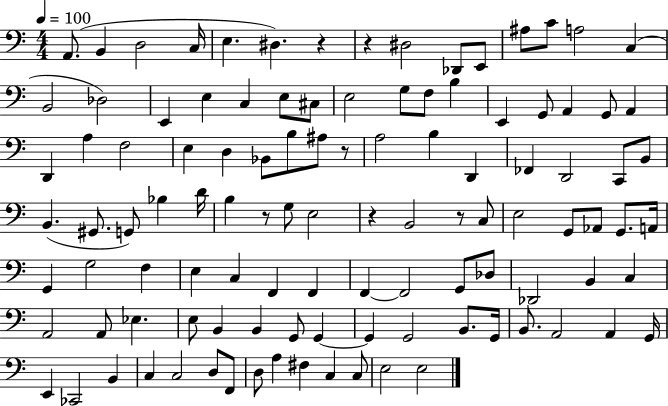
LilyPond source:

{
  \clef bass
  \numericTimeSignature
  \time 4/4
  \key c \major
  \tempo 4 = 100
  a,8.( b,4 d2 c16 | e4. dis4.) r4 | r4 dis2 des,8 e,8 | ais8 c'8 a2 c4( | \break b,2 des2) | e,4 e4 c4 e8 cis8 | e2 g8 f8 b4 | e,4 g,8 a,4 g,8 a,4 | \break d,4 a4 f2 | e4 d4 bes,8 b8 ais8 r8 | a2 b4 d,4 | fes,4 d,2 c,8 b,8 | \break b,4.( gis,8. g,8) bes4 d'16 | b4 r8 g8 e2 | r4 b,2 r8 c8 | e2 g,8 aes,8 g,8. a,16 | \break g,4 g2 f4 | e4 c4 f,4 f,4 | f,4~ f,2 g,8 des8 | des,2 b,4 c4 | \break a,2 a,8 ees4. | e8 b,4 b,4 g,8 g,4~ | g,4 g,2 b,8. g,16 | b,8. a,2 a,4 g,16 | \break e,4 ces,2 b,4 | c4 c2 d8 f,8 | d8 a4 fis4 c4 c8 | e2 e2 | \break \bar "|."
}